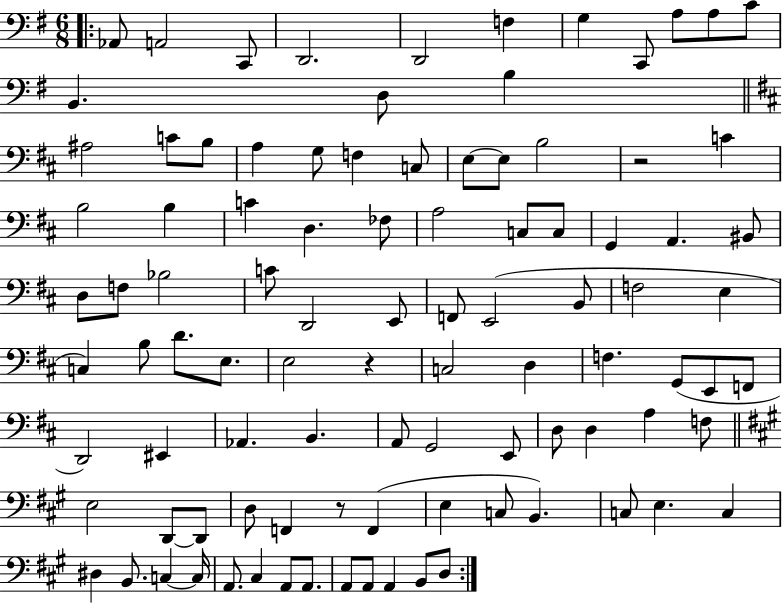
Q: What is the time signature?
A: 6/8